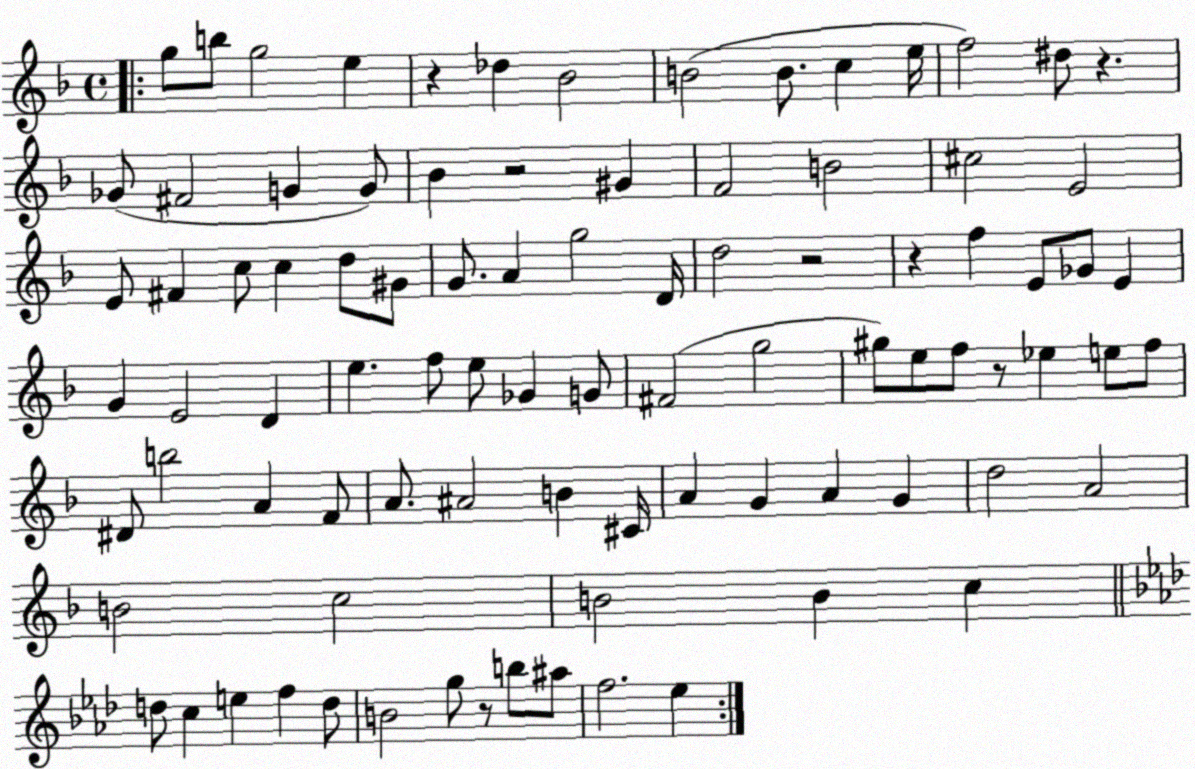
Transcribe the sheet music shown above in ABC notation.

X:1
T:
M:C
L:1/8
K:F
|: g =b g4 e2 | z2 _d2 B4 | (=B4 =B3/2 c2 e/2 | f4) ^d z3 |
(_G ^F4 =G2 =G) | B2 z4 ^G2 | F4 =B4 | ^c4 E4 |
E ^F2 c c2 d ^G | G3/2 A2 g4 D/2 | d4 z4 | z2 f2 E _G E2 |
G2 E4 D2 | e3 f e _G2 =G | (^F4 g4 | ^g) e f z _e2 =e f |
^D =b4 A2 F | A3/2 ^A4 =B2 ^C/2 | A2 G2 A2 G2 | d4 A4 |
=B4 c4 | =B4 =B2 c2 ||
K:Ab
=d c2 =e2 f2 =d | =B4 g z =b ^a | f6 e2 :|